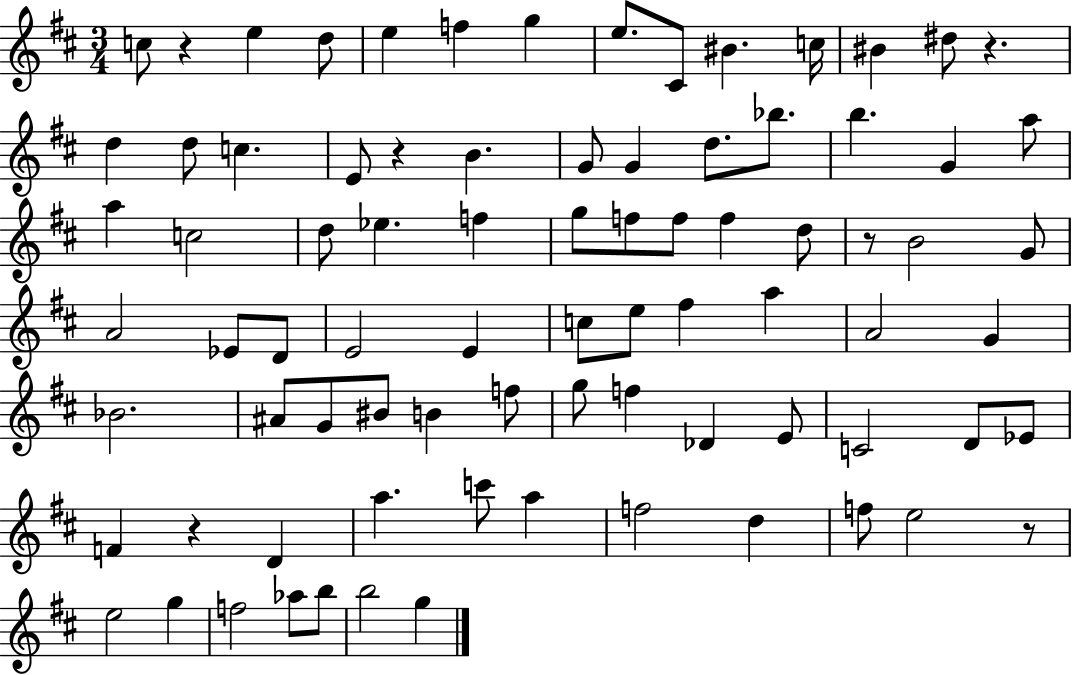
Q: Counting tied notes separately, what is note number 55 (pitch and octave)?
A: F5